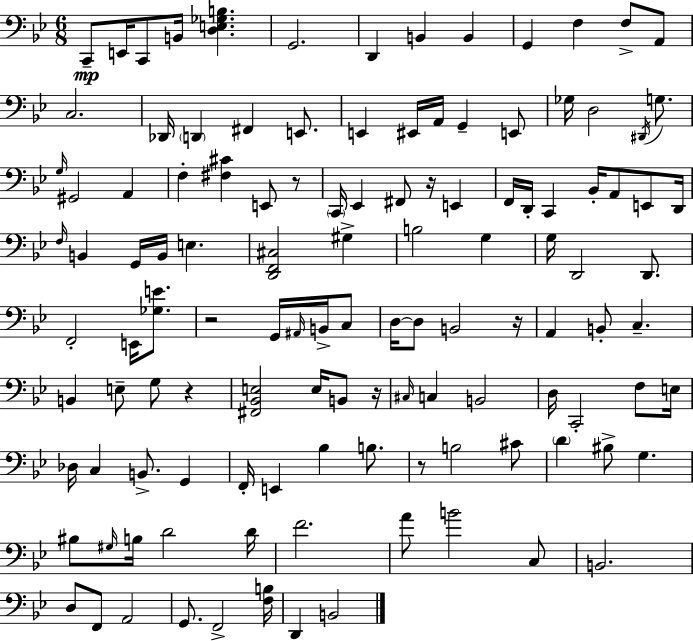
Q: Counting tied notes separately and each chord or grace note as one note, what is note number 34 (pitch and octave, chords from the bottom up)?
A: C2